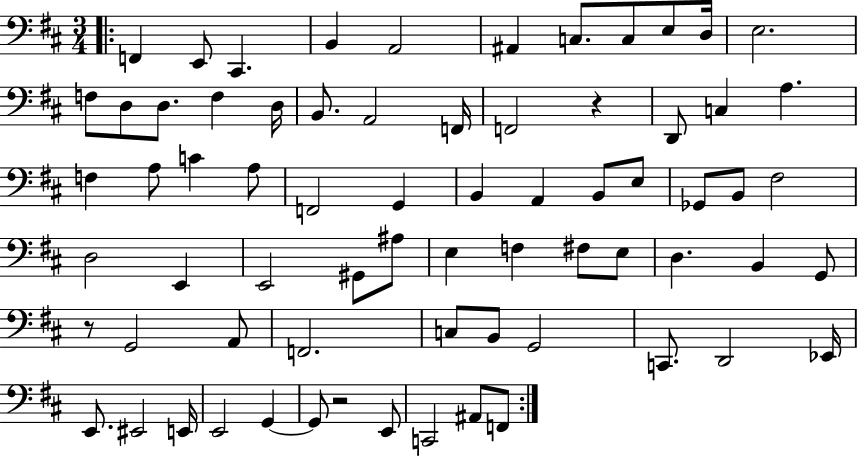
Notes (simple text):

F2/q E2/e C#2/q. B2/q A2/h A#2/q C3/e. C3/e E3/e D3/s E3/h. F3/e D3/e D3/e. F3/q D3/s B2/e. A2/h F2/s F2/h R/q D2/e C3/q A3/q. F3/q A3/e C4/q A3/e F2/h G2/q B2/q A2/q B2/e E3/e Gb2/e B2/e F#3/h D3/h E2/q E2/h G#2/e A#3/e E3/q F3/q F#3/e E3/e D3/q. B2/q G2/e R/e G2/h A2/e F2/h. C3/e B2/e G2/h C2/e. D2/h Eb2/s E2/e. E#2/h E2/s E2/h G2/q G2/e R/h E2/e C2/h A#2/e F2/e